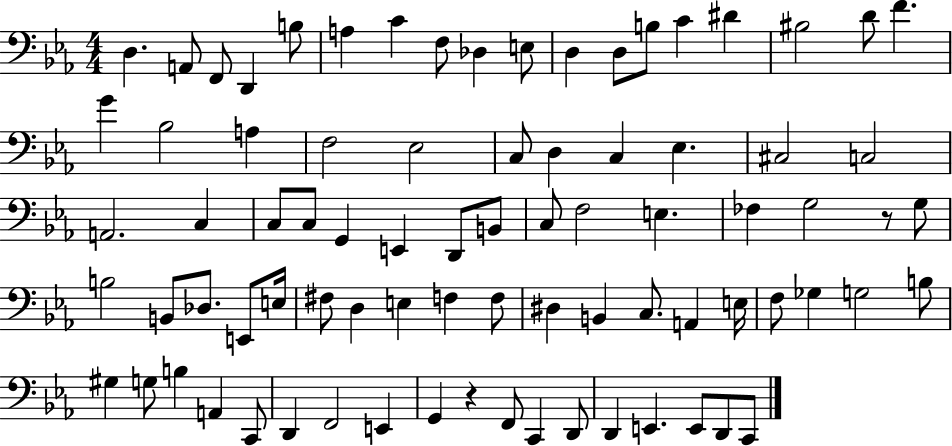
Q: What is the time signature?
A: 4/4